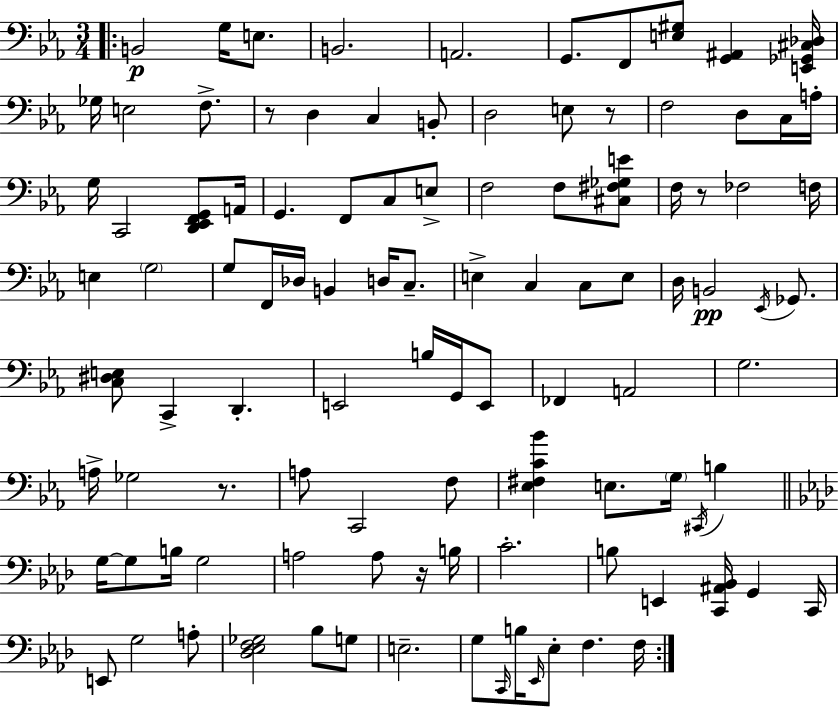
X:1
T:
M:3/4
L:1/8
K:Cm clef=bass
|: !p!=B,,4 G,/2 =E,3/2 | =B,,6 | =A,,6 | G,,3/2 F,, [=E,^G,] [=G,,^A,,]2 [=E,,_G,,^C,_D,]/2 |
_G,/2 =E,4 !accent!F,3/2 | z D,2 C,2 .=B,, | D,4 =E, z | F,4 D, C,/2 .=A,/2 |
G,/2 C,,4 [D,,E,,F,,G,,] =A,,/2 | G,,3 F,, C, !accent!=E, | F,4 F, [^C,^F,_G,=E] | F,/2 z _F,4 =F,/2 |
=E,2 G,4 | G, F,,/2 _D,/2 =B,,2 =D,/2 !tenuto!C,3/2 | !accent!=E,2 C,2 C, =E, | D,/2 !pp!=B,,4 {/E,,/2} _G,,3/2 |
[C,^D,=E,] !accent!C,,2 .=D,,3 | =E,,4 =B,/2 G,,/2 =E,, | _F,,2 =A,,4 | G,6 |
!accent!=A,/2 _G,4 z3/2 | =A, C,,4 F, | [E,^F,CB]2 =E,3/2 G,/2 {/^C,,/2} =B,2 ||
K:Fm clef=bass
G,/2- G, =B,/2 G,4 | =A,4 =A, z/2 =B,/2 | .C6 | =B, =E,,2 [C,,^A,,_B,,]/2 G,,2 C,,/2 |
=E,, G,4 .=A, | [D,E,F,_G,]4 B, =G, | !tenuto!=E,6 | G, {C,,/2} =B,/2 {E,,/2} .E, F,3 F,/2 :|